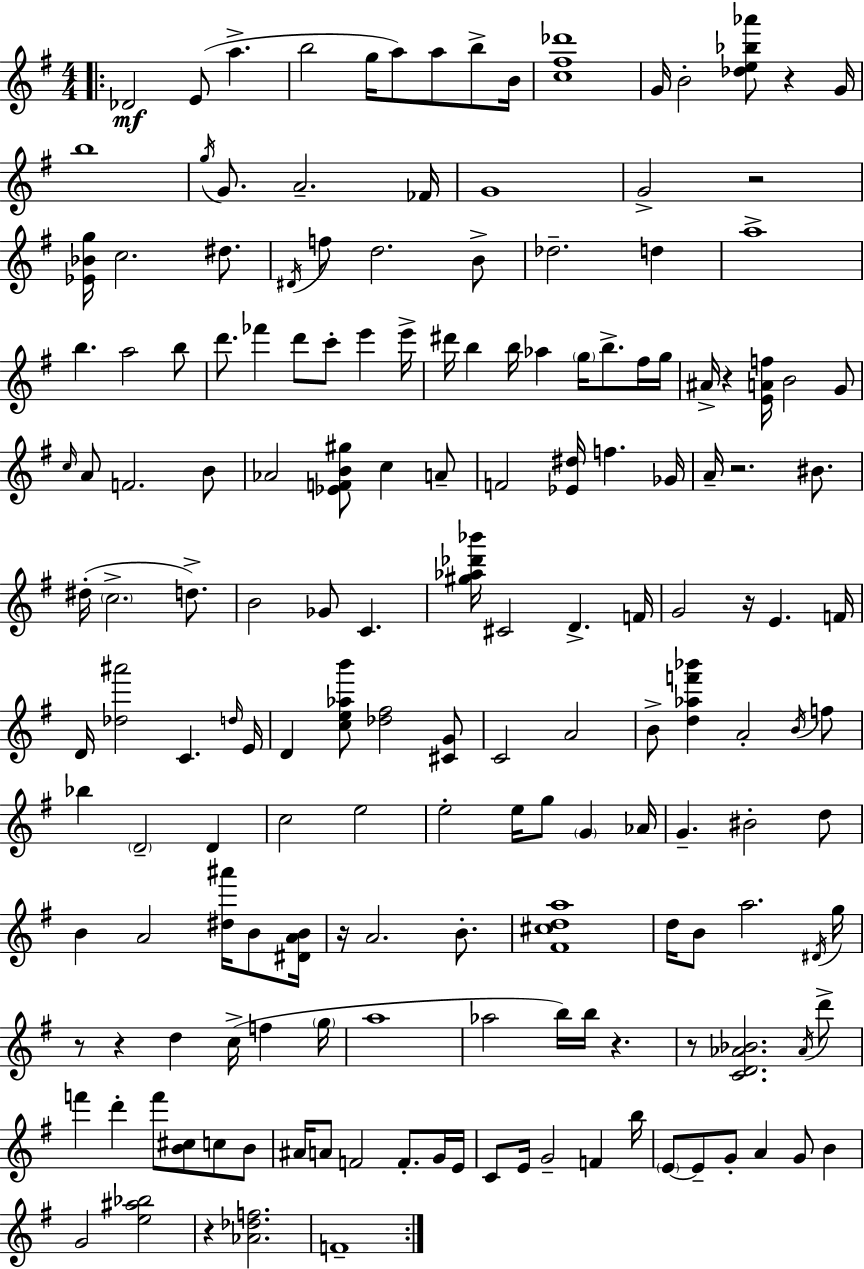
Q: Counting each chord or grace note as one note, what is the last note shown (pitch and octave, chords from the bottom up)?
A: F4